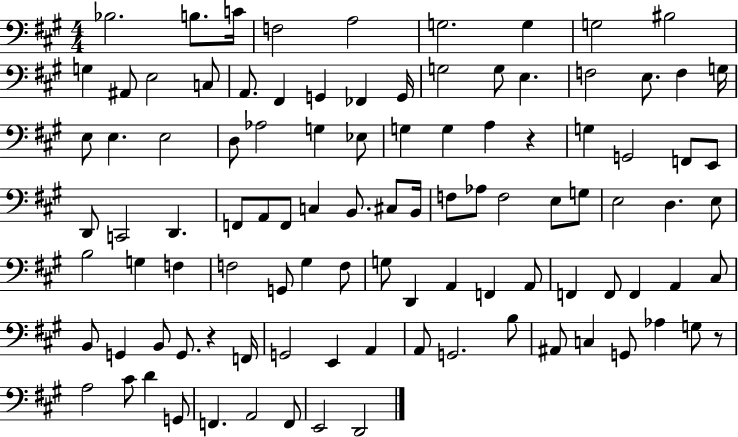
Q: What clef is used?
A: bass